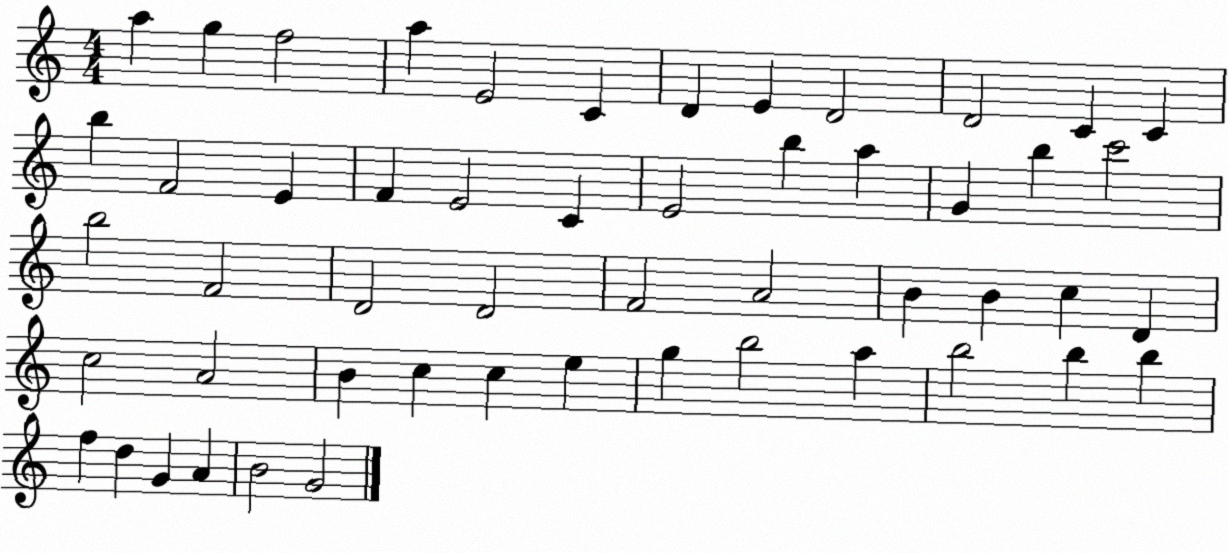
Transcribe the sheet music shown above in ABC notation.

X:1
T:
M:4/4
L:1/8
K:C
a2 g2 f4 | a2 E4 C2 | D2 E2 D4 | D4 C2 C2 |
b2 F4 E2 | F2 E4 C2 | E4 b2 a2 | G2 b2 c'4 |
b4 F4 | D4 D4 | F4 A4 | B2 B2 c2 D2 |
c4 A4 | B2 c2 c2 e2 | g2 b4 a2 | b4 b2 b2 |
f2 d2 G2 A2 | B4 G4 |]